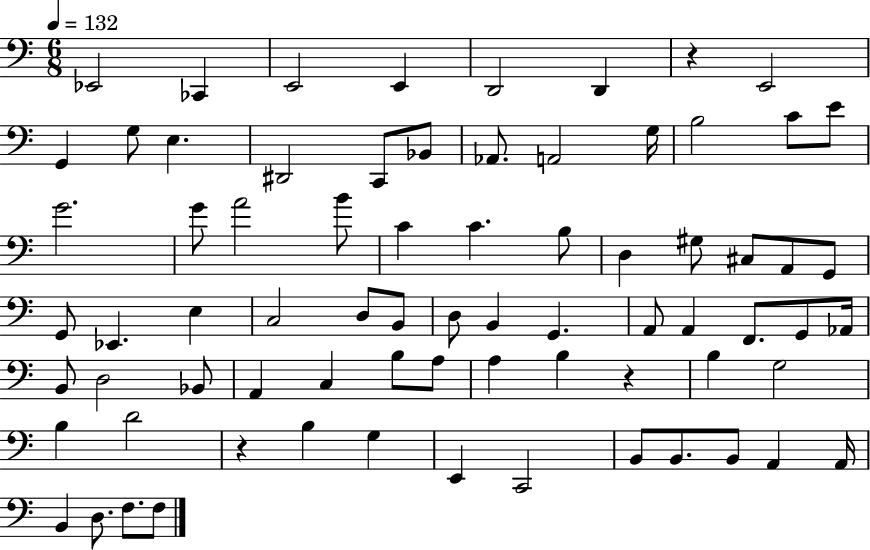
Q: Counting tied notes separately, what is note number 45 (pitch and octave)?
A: Ab2